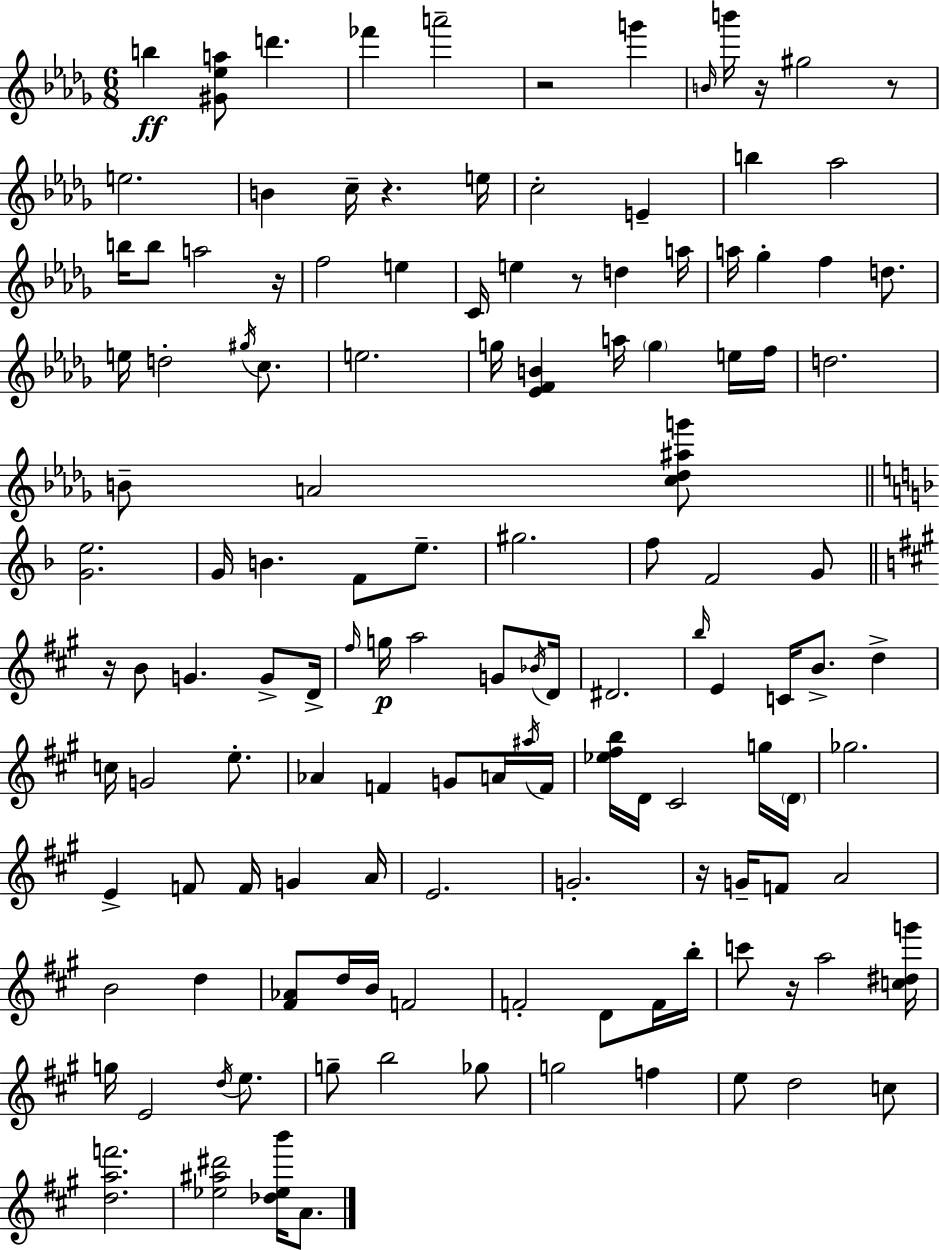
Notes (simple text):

B5/q [G#4,Eb5,A5]/e D6/q. Fb6/q A6/h R/h G6/q {B4/s} B6/s R/s G#5/h R/e E5/h. B4/q C5/s R/q. E5/s C5/h E4/q B5/q Ab5/h B5/s B5/e A5/h R/s F5/h E5/q C4/s E5/q R/e D5/q A5/s A5/s Gb5/q F5/q D5/e. E5/s D5/h {G#5/s} C5/e. E5/h. G5/s [Eb4,F4,B4]/q A5/s G5/q E5/s F5/s D5/h. B4/e A4/h [C5,Db5,A#5,G6]/e [G4,E5]/h. G4/s B4/q. F4/e E5/e. G#5/h. F5/e F4/h G4/e R/s B4/e G4/q. G4/e D4/s {F#5/s} G5/s A5/h G4/e {Bb4/s} D4/s D#4/h. {B5/s} E4/q C4/s B4/e. D5/q C5/s G4/h E5/e. Ab4/q F4/q G4/e A4/s {A#5/s} F4/s [Eb5,F#5,B5]/s D4/s C#4/h G5/s D4/s Gb5/h. E4/q F4/e F4/s G4/q A4/s E4/h. G4/h. R/s G4/s F4/e A4/h B4/h D5/q [F#4,Ab4]/e D5/s B4/s F4/h F4/h D4/e F4/s B5/s C6/e R/s A5/h [C5,D#5,G6]/s G5/s E4/h {D5/s} E5/e. G5/e B5/h Gb5/e G5/h F5/q E5/e D5/h C5/e [D5,A5,F6]/h. [Eb5,A#5,D#6]/h [Db5,Eb5,B6]/s A4/e.